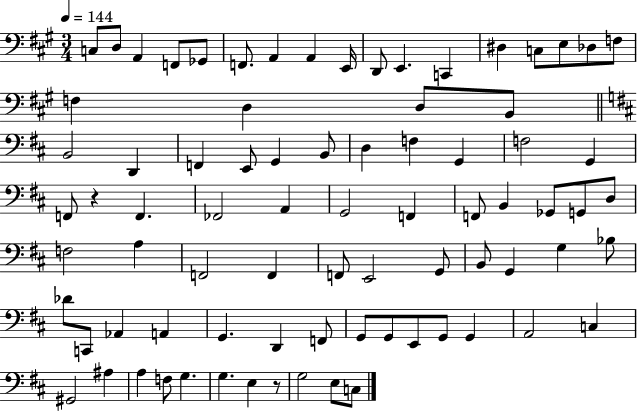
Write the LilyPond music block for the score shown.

{
  \clef bass
  \numericTimeSignature
  \time 3/4
  \key a \major
  \tempo 4 = 144
  c8 d8 a,4 f,8 ges,8 | f,8. a,4 a,4 e,16 | d,8 e,4. c,4 | dis4 c8 e8 des8 f8 | \break f4 d4 d8 b,8 | \bar "||" \break \key d \major b,2 d,4 | f,4 e,8 g,4 b,8 | d4 f4 g,4 | f2 g,4 | \break f,8 r4 f,4. | fes,2 a,4 | g,2 f,4 | f,8 b,4 ges,8 g,8 d8 | \break f2 a4 | f,2 f,4 | f,8 e,2 g,8 | b,8 g,4 g4 bes8 | \break des'8 c,8 aes,4 a,4 | g,4. d,4 f,8 | g,8 g,8 e,8 g,8 g,4 | a,2 c4 | \break gis,2 ais4 | a4 f8 g4. | g4. e4 r8 | g2 e8 c8 | \break \bar "|."
}